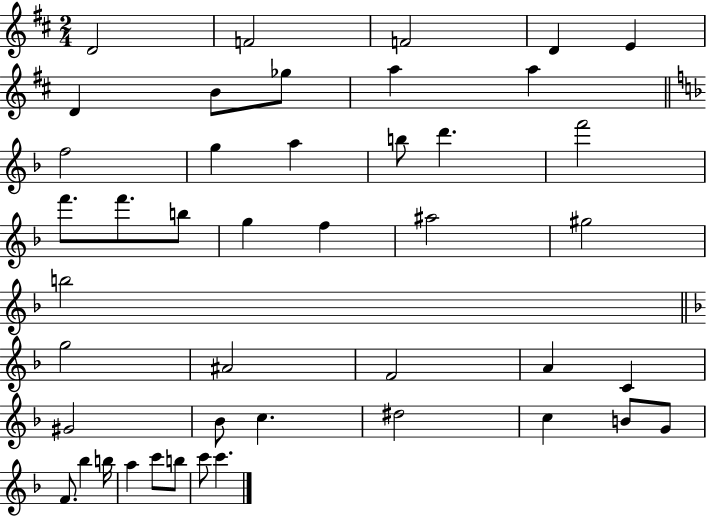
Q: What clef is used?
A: treble